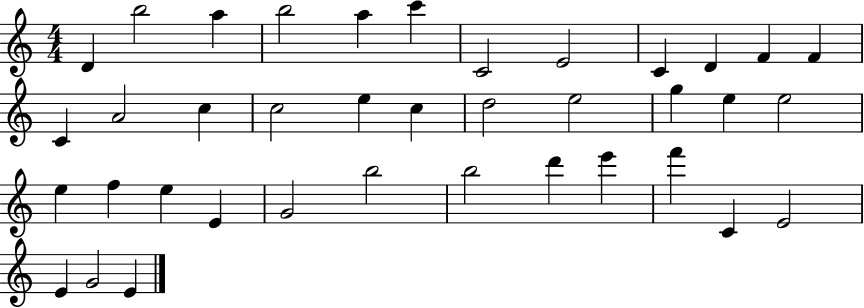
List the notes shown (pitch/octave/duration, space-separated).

D4/q B5/h A5/q B5/h A5/q C6/q C4/h E4/h C4/q D4/q F4/q F4/q C4/q A4/h C5/q C5/h E5/q C5/q D5/h E5/h G5/q E5/q E5/h E5/q F5/q E5/q E4/q G4/h B5/h B5/h D6/q E6/q F6/q C4/q E4/h E4/q G4/h E4/q